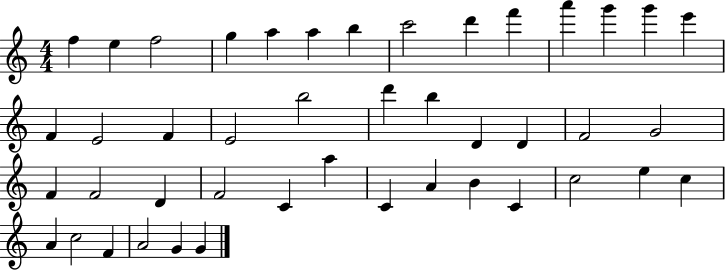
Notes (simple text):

F5/q E5/q F5/h G5/q A5/q A5/q B5/q C6/h D6/q F6/q A6/q G6/q G6/q E6/q F4/q E4/h F4/q E4/h B5/h D6/q B5/q D4/q D4/q F4/h G4/h F4/q F4/h D4/q F4/h C4/q A5/q C4/q A4/q B4/q C4/q C5/h E5/q C5/q A4/q C5/h F4/q A4/h G4/q G4/q